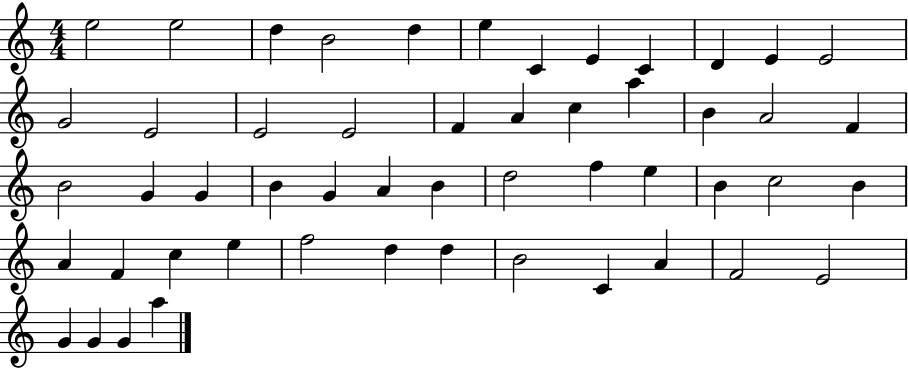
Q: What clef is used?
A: treble